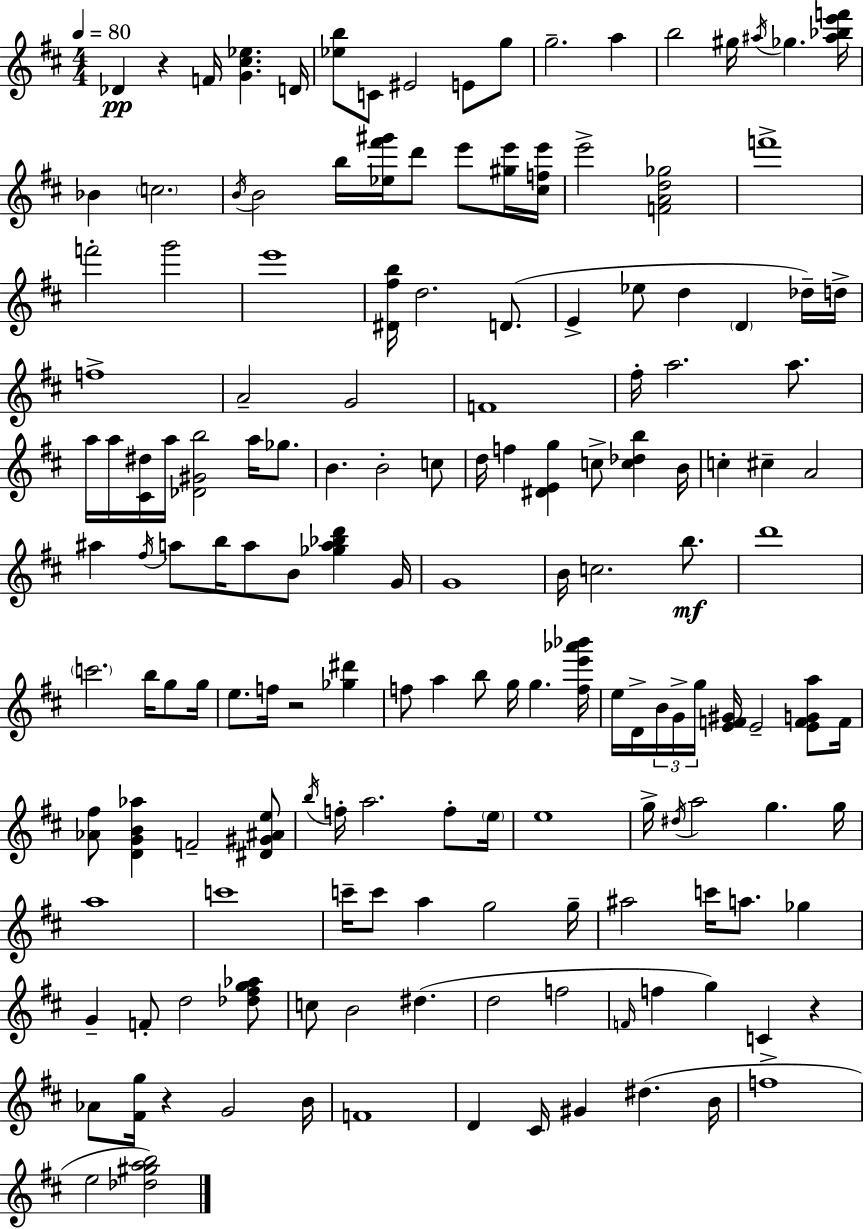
Db4/q R/q F4/s [G4,C#5,Eb5]/q. D4/s [Eb5,B5]/e C4/e E#4/h E4/e G5/e G5/h. A5/q B5/h G#5/s {A#5/s} Gb5/q. [A#5,Bb5,E6,F6]/s Bb4/q C5/h. {B4/s} B4/h B5/s [Eb5,F#6,G#6]/s D6/e E6/e [G#5,E6]/s [C#5,F5,E6]/s E6/h [F4,A4,D5,Gb5]/h F6/w F6/h G6/h E6/w [D#4,F#5,B5]/s D5/h. D4/e. E4/q Eb5/e D5/q D4/q Db5/s D5/s F5/w A4/h G4/h F4/w F#5/s A5/h. A5/e. A5/s A5/s [C#4,D#5]/s A5/s [Db4,G#4,B5]/h A5/s Gb5/e. B4/q. B4/h C5/e D5/s F5/q [D#4,E4,G5]/q C5/e [C5,Db5,B5]/q B4/s C5/q C#5/q A4/h A#5/q {F#5/s} A5/e B5/s A5/e B4/e [Gb5,A5,Bb5,D6]/q G4/s G4/w B4/s C5/h. B5/e. D6/w C6/h. B5/s G5/e G5/s E5/e. F5/s R/h [Gb5,D#6]/q F5/e A5/q B5/e G5/s G5/q. [F5,E6,Ab6,Bb6]/s E5/s D4/s 3(B4/s G4/s G5/s) [E4,F4,G#4]/s E4/h [E4,F4,G4,A5]/e F4/s [Ab4,F#5]/e [D4,G4,B4,Ab5]/q F4/h [D#4,G#4,A#4,E5]/e {B5/s} F5/s A5/h. F5/e E5/s E5/w G5/s {D#5/s} A5/h G5/q. G5/s A5/w C6/w C6/s C6/e A5/q G5/h G5/s A#5/h C6/s A5/e. Gb5/q G4/q F4/e D5/h [Db5,F#5,G5,Ab5]/e C5/e B4/h D#5/q. D5/h F5/h {F4/s} F5/q G5/q C4/q R/q Ab4/e [F#4,G5]/s R/q G4/h B4/s F4/w D4/q C#4/s G#4/q D#5/q. B4/s F5/w E5/h [Db5,G#5,A5,B5]/h